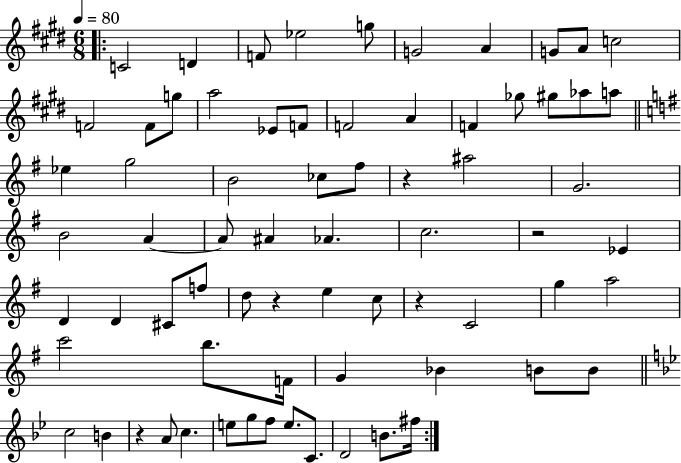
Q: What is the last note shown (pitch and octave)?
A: F#5